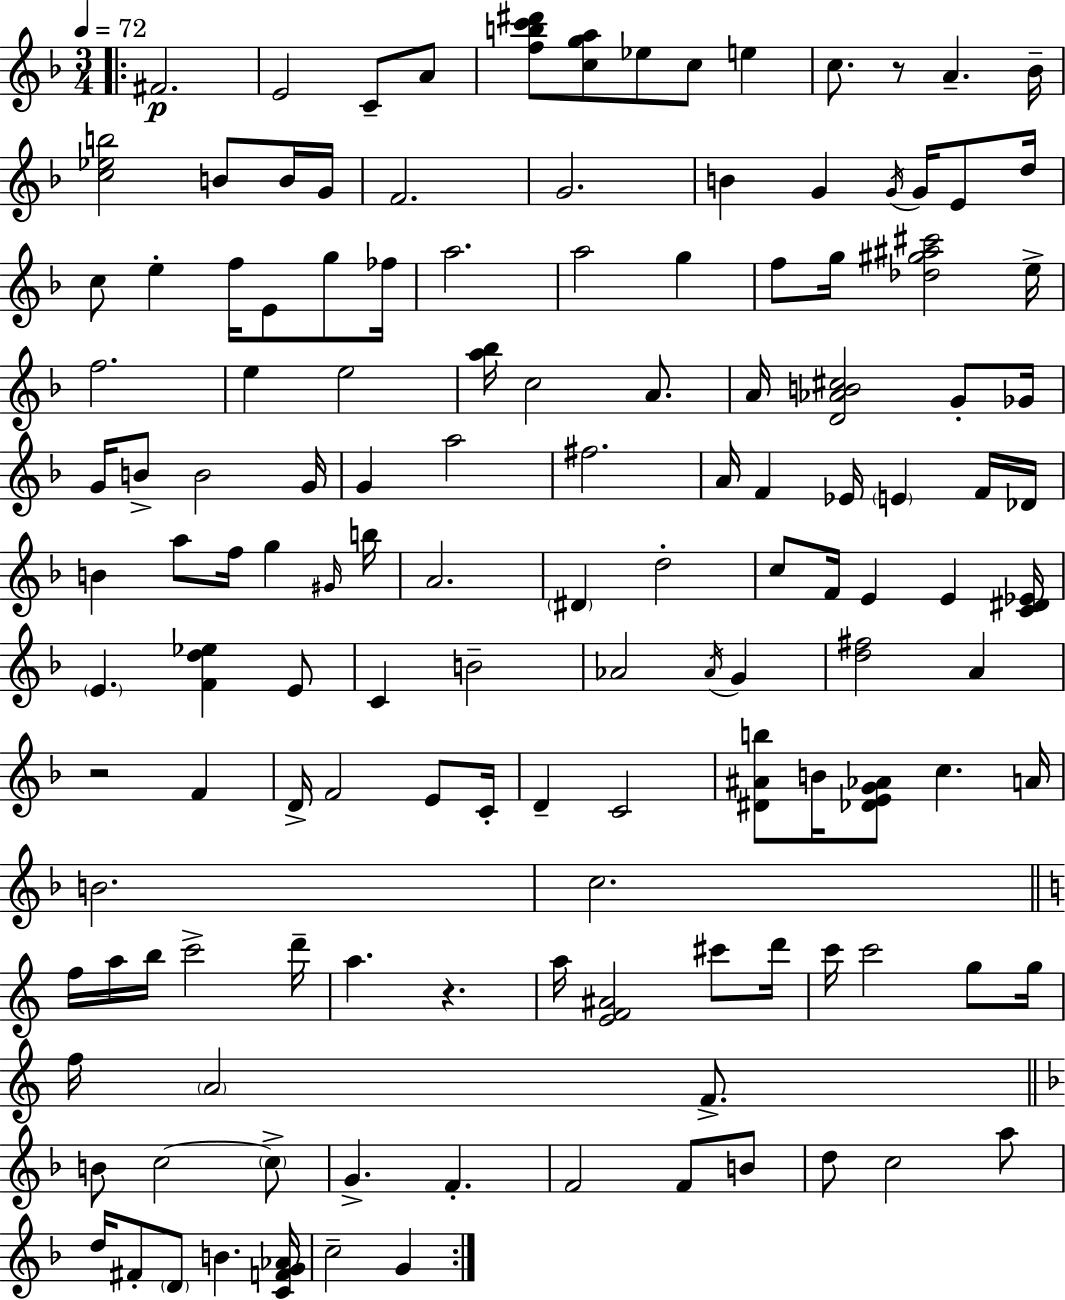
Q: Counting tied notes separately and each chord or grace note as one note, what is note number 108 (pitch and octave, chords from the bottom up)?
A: D6